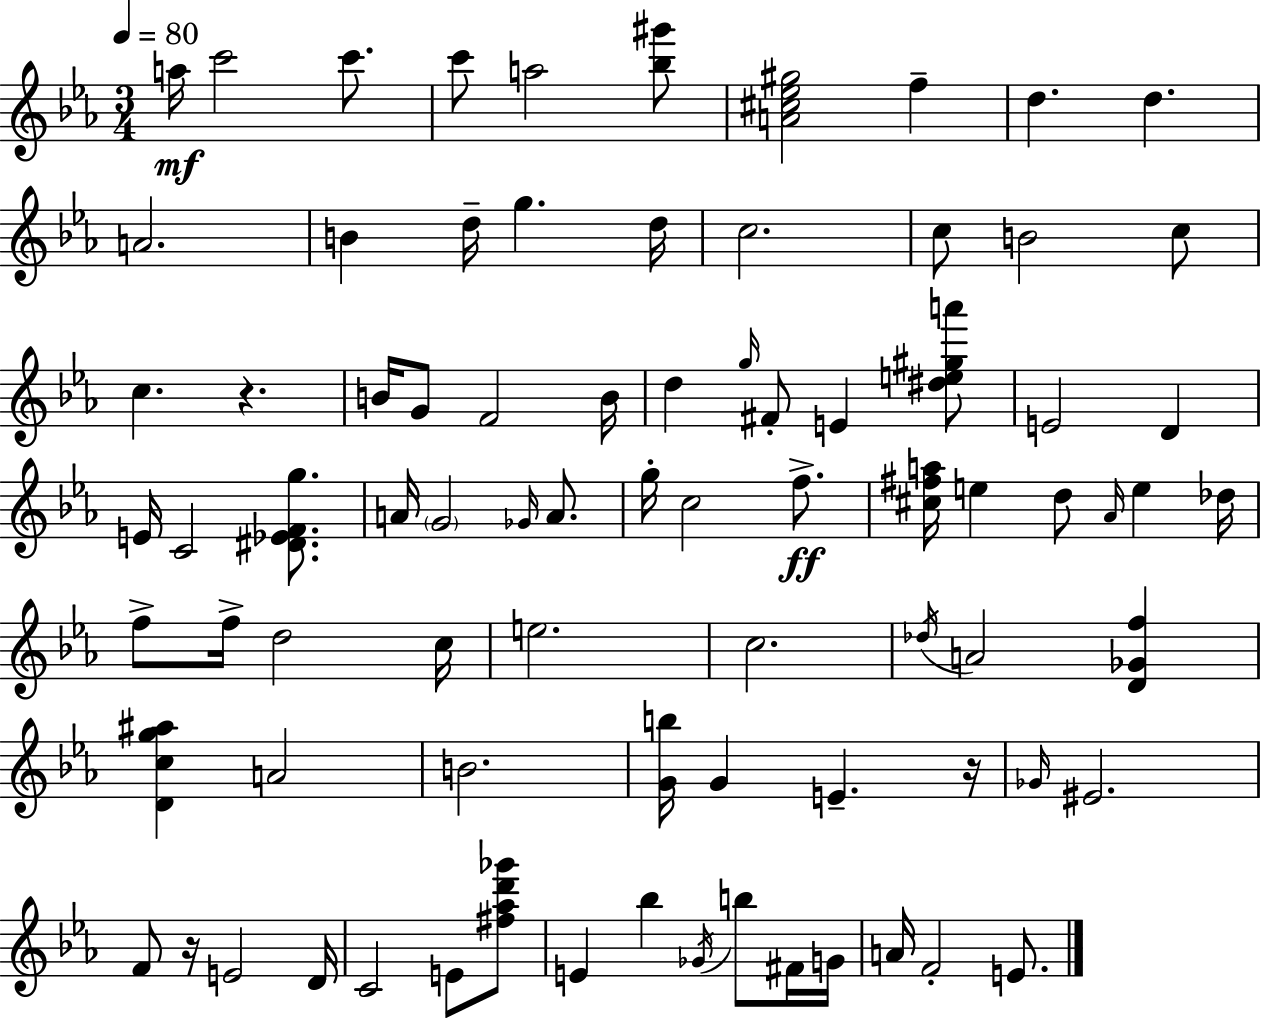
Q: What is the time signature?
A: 3/4